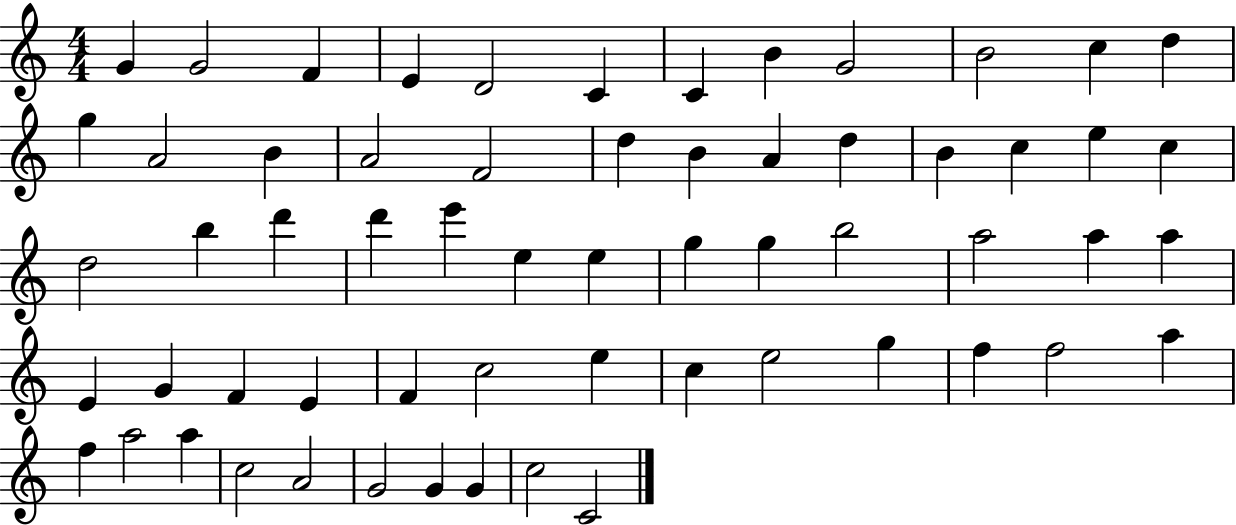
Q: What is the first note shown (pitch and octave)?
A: G4